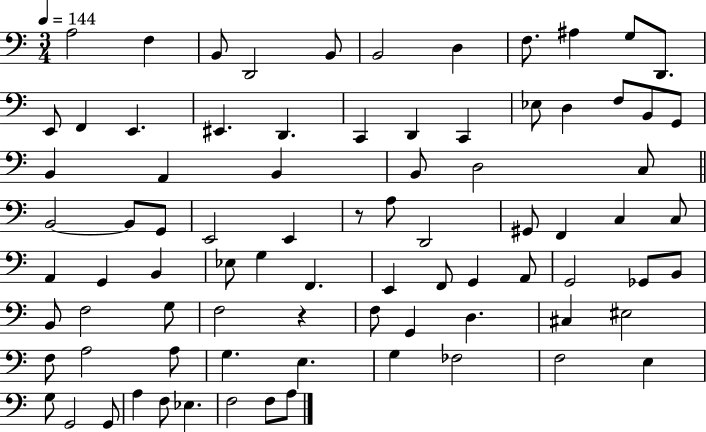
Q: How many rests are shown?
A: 2